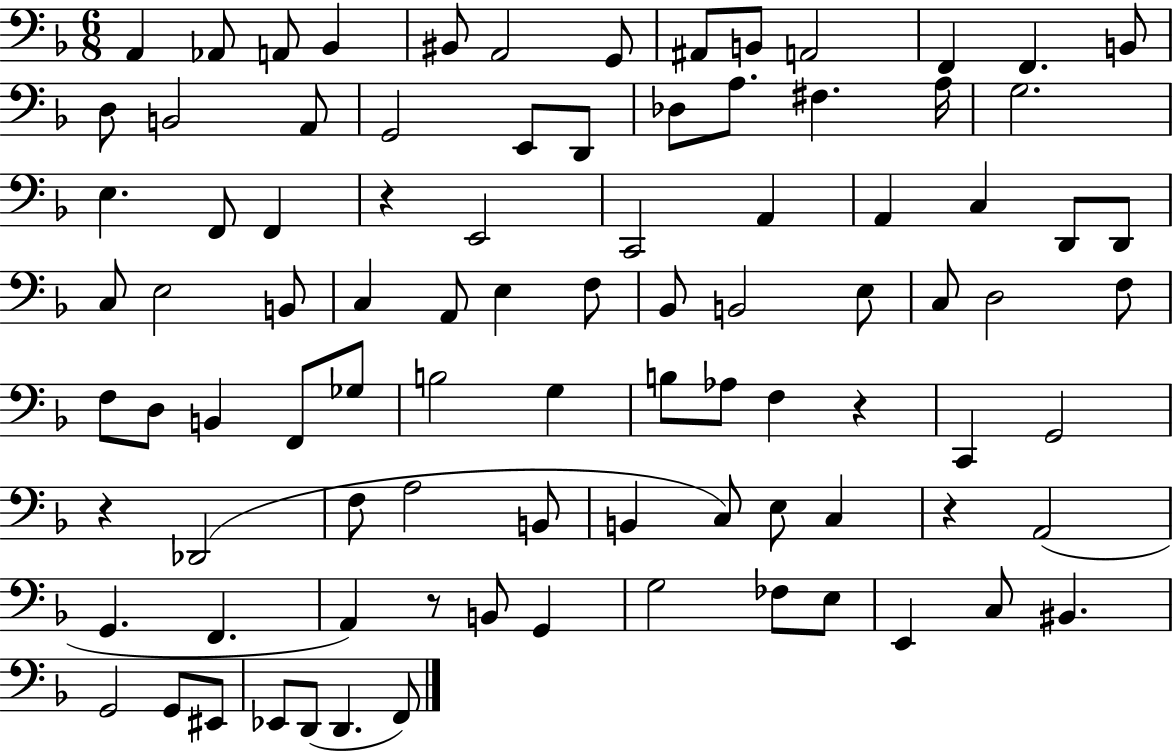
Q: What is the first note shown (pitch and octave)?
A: A2